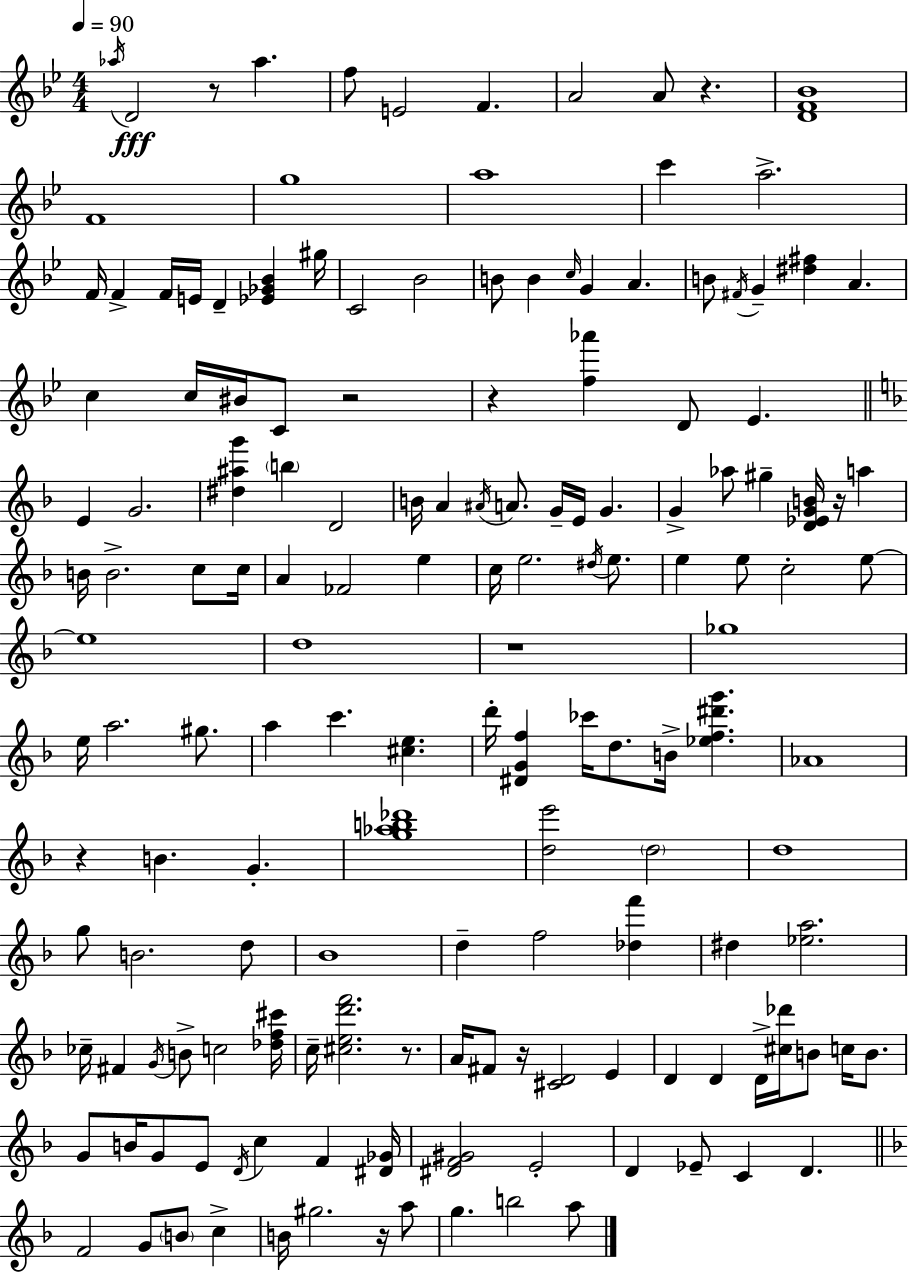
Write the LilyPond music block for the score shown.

{
  \clef treble
  \numericTimeSignature
  \time 4/4
  \key g \minor
  \tempo 4 = 90
  \acciaccatura { aes''16 }\fff d'2 r8 aes''4. | f''8 e'2 f'4. | a'2 a'8 r4. | <d' f' bes'>1 | \break f'1 | g''1 | a''1 | c'''4 a''2.-> | \break f'16 f'4-> f'16 e'16 d'4-- <ees' ges' bes'>4 gis''16 | c'2 bes'2 | b'8 b'4 \grace { c''16 } g'4 a'4. | b'8 \acciaccatura { fis'16 } g'4-- <dis'' fis''>4 a'4. | \break c''4 c''16 bis'16 c'8 r2 | r4 <f'' aes'''>4 d'8 ees'4. | \bar "||" \break \key d \minor e'4 g'2. | <dis'' ais'' g'''>4 \parenthesize b''4 d'2 | b'16 a'4 \acciaccatura { ais'16 } a'8. g'16-- e'16 g'4. | g'4-> aes''8 gis''4-- <d' ees' g' b'>16 r16 a''4 | \break b'16 b'2.-> c''8 c''16 | a'4 fes'2 e''4 | c''16 e''2. \acciaccatura { dis''16 } e''8. | e''4 e''8 c''2-. e''8~ | \break e''1 | d''1 | r1 | ges''1 | \break e''16 a''2. gis''8. | a''4 c'''4. <cis'' e''>4. | d'''16-. <dis' g' f''>4 ces'''16 d''8. b'16-> <ees'' f'' dis''' g'''>4. | aes'1 | \break r4 b'4. g'4.-. | <g'' aes'' b'' des'''>1 | <d'' e'''>2 \parenthesize d''2 | d''1 | \break g''8 b'2. d''8 | bes'1 | d''4-- f''2 <des'' f'''>4 | dis''4 <ees'' a''>2. | \break ces''16-- fis'4 \acciaccatura { g'16 } b'8-> c''2 <des'' f'' cis'''>16 | c''16-- <cis'' e'' d''' f'''>2. r8. | a'16 fis'8 r16 <cis' d'>2 e'4 | d'4 d'4 d'16-> <cis'' des'''>16 b'8 c''16 b'8. | \break g'8 b'16 g'8 e'8 \acciaccatura { d'16 } c''4 f'4 <dis' ges'>16 | <dis' f' gis'>2 e'2-. | d'4 ees'8-- c'4 d'4. | \bar "||" \break \key f \major f'2 g'8 \parenthesize b'8 c''4-> | b'16 gis''2. r16 a''8 | g''4. b''2 a''8 | \bar "|."
}